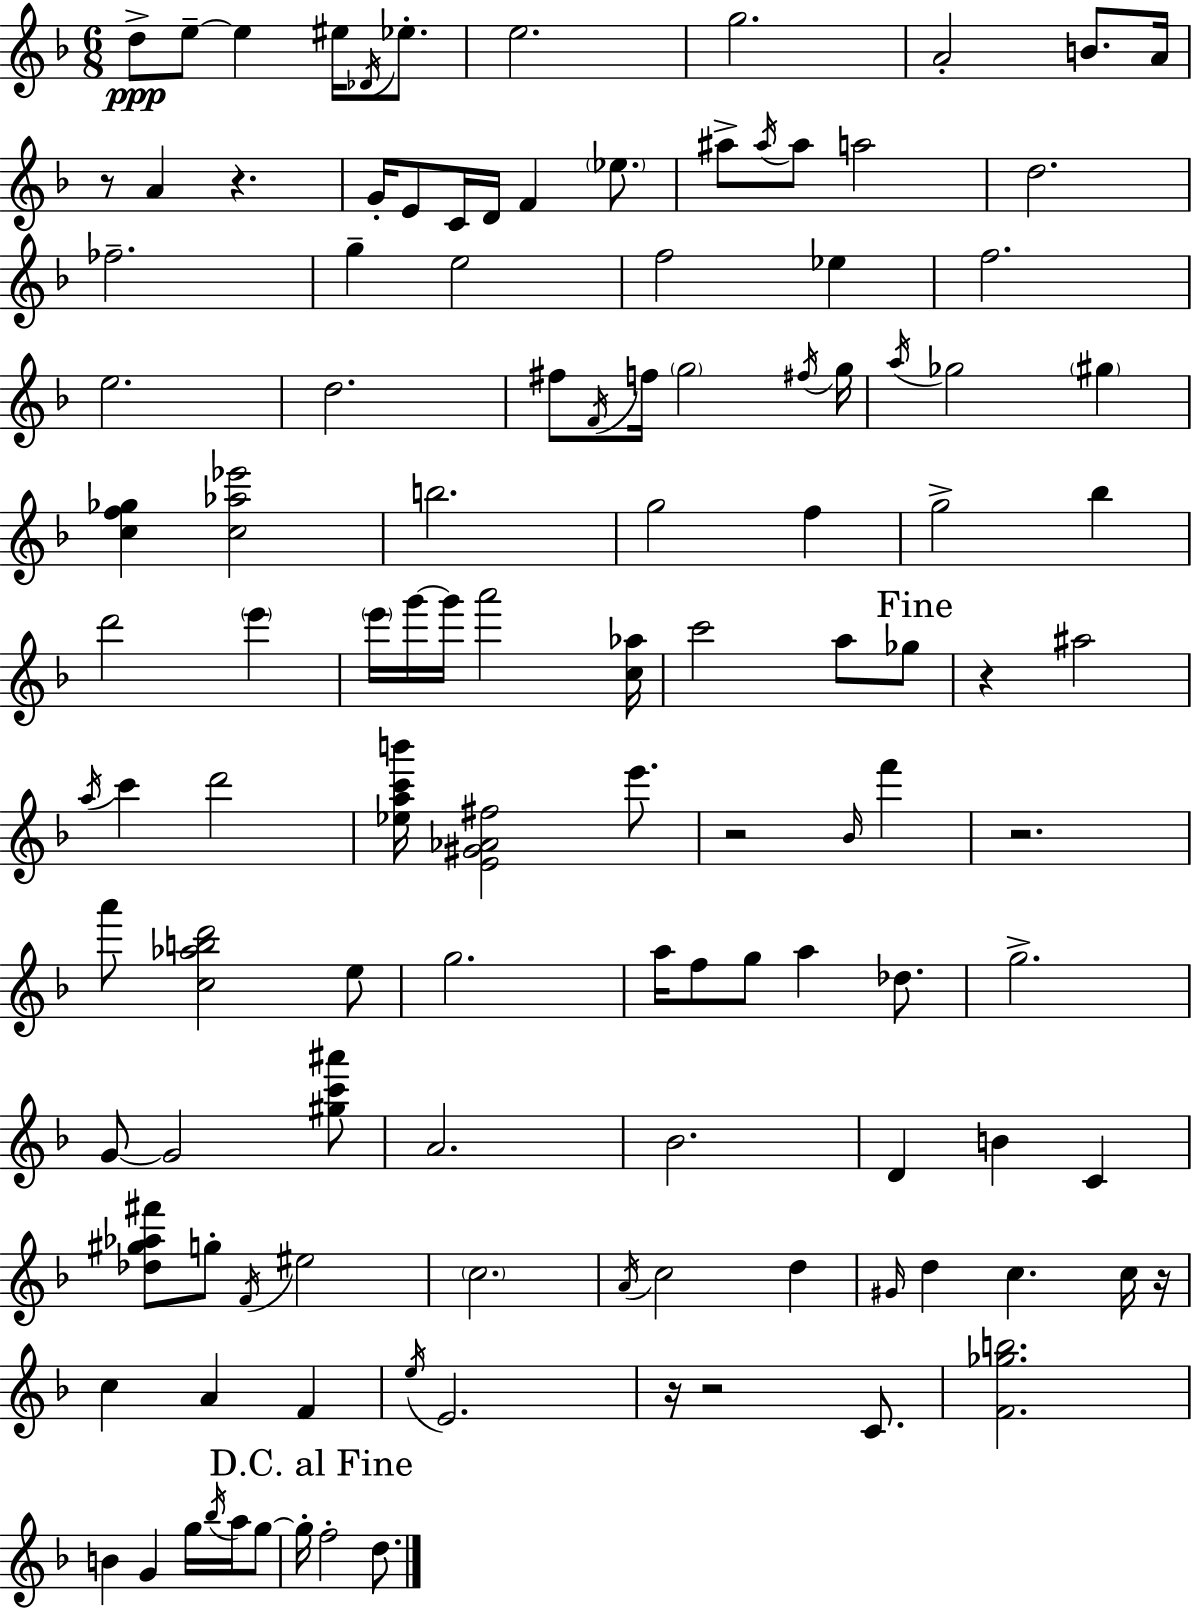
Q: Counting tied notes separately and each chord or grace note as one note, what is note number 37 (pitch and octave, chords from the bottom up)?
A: G5